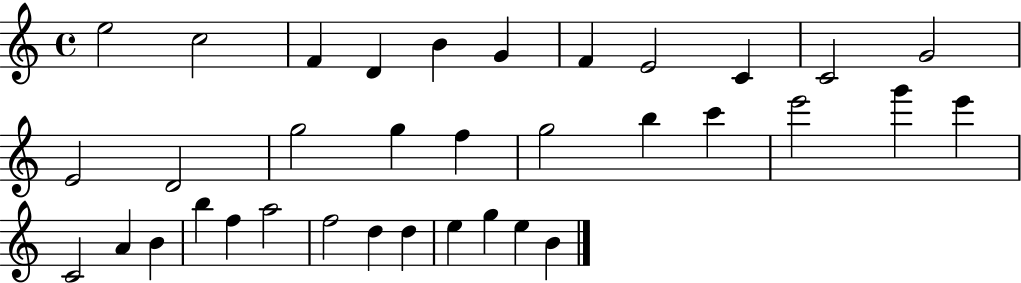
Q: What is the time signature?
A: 4/4